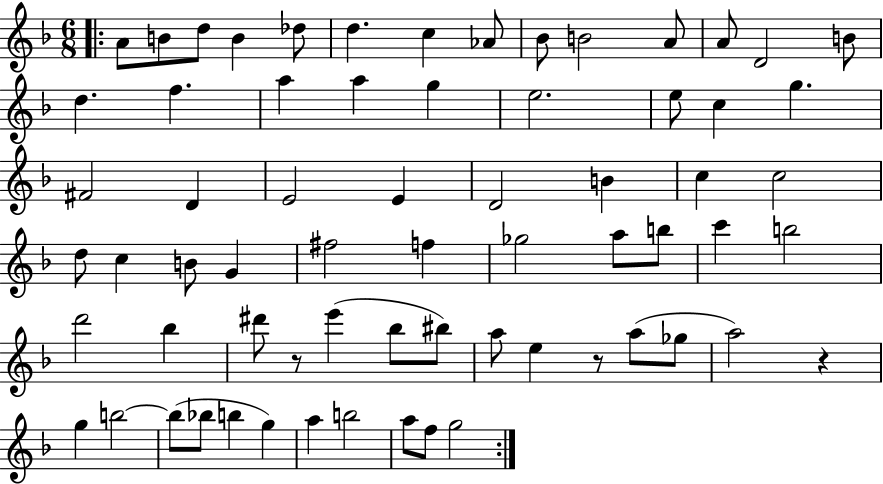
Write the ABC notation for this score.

X:1
T:
M:6/8
L:1/8
K:F
|: A =B d =B2 _d | d3 c2 _A | B =B4 A | A D4 =B |
d3 f3 | a2 a2 g2 | e6 | e c2 g3 |
^F4 D2 | E4 E2 | D4 =B2 | c2 c4 |
d c2 =B G2 | ^f4 =f2 | _g4 a =b | c'2 =b4 |
d'4 b2 | ^d' z (e'2 b ^b) | a e2 z (a _g | a4) z2 |
g2 =b4- | (=b _b =b2 g2) | a2 =b4 | a f g4 :|